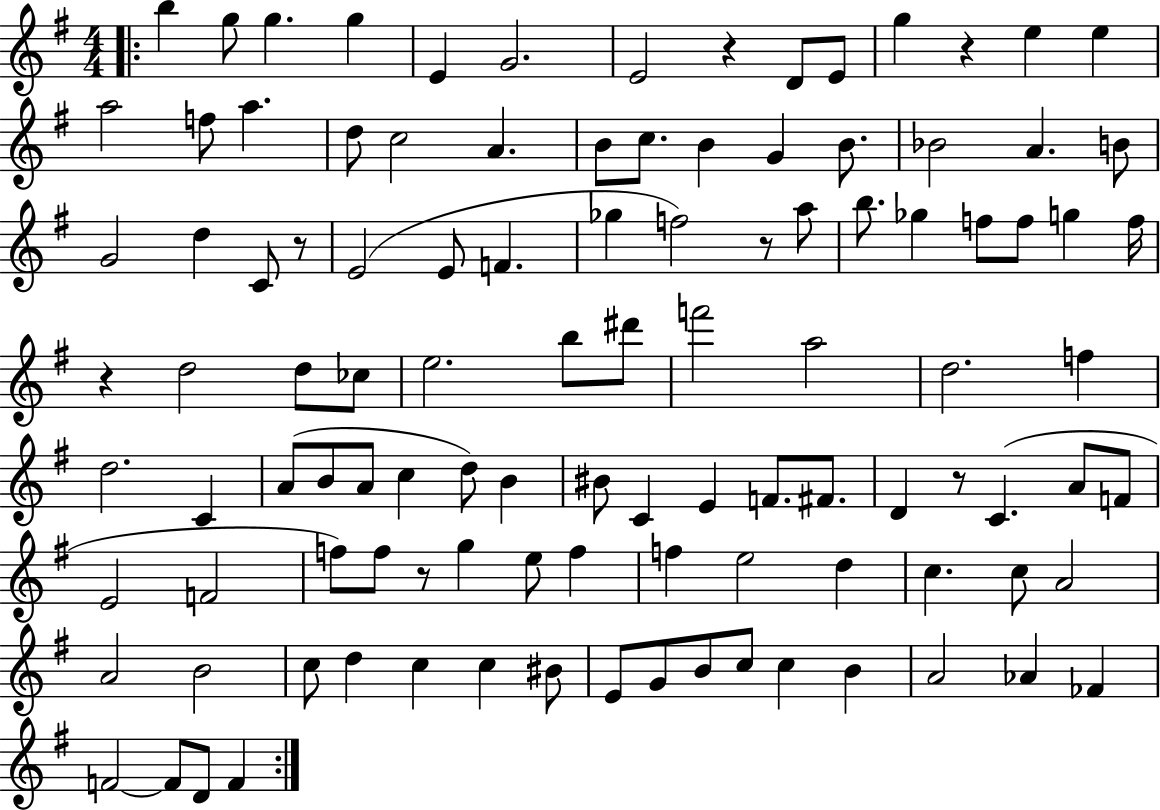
{
  \clef treble
  \numericTimeSignature
  \time 4/4
  \key g \major
  \repeat volta 2 { \bar ".|:" b''4 g''8 g''4. g''4 | e'4 g'2. | e'2 r4 d'8 e'8 | g''4 r4 e''4 e''4 | \break a''2 f''8 a''4. | d''8 c''2 a'4. | b'8 c''8. b'4 g'4 b'8. | bes'2 a'4. b'8 | \break g'2 d''4 c'8 r8 | e'2( e'8 f'4. | ges''4 f''2) r8 a''8 | b''8. ges''4 f''8 f''8 g''4 f''16 | \break r4 d''2 d''8 ces''8 | e''2. b''8 dis'''8 | f'''2 a''2 | d''2. f''4 | \break d''2. c'4 | a'8( b'8 a'8 c''4 d''8) b'4 | bis'8 c'4 e'4 f'8. fis'8. | d'4 r8 c'4.( a'8 f'8 | \break e'2 f'2 | f''8) f''8 r8 g''4 e''8 f''4 | f''4 e''2 d''4 | c''4. c''8 a'2 | \break a'2 b'2 | c''8 d''4 c''4 c''4 bis'8 | e'8 g'8 b'8 c''8 c''4 b'4 | a'2 aes'4 fes'4 | \break f'2~ f'8 d'8 f'4 | }
}